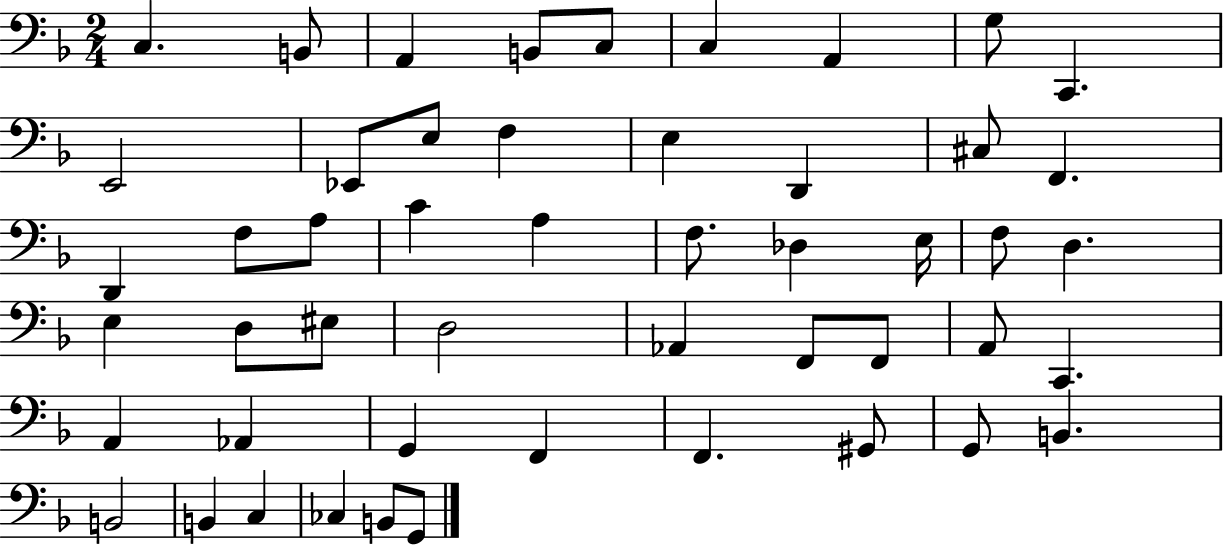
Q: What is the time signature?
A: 2/4